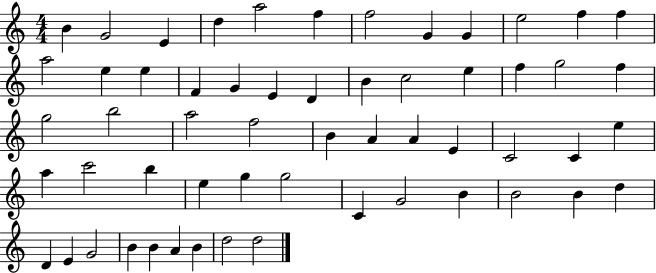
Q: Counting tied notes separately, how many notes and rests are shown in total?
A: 57